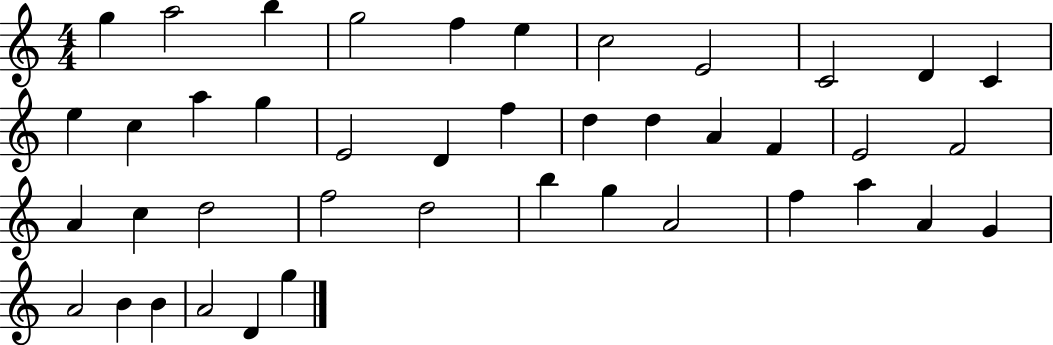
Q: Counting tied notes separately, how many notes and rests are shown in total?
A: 42